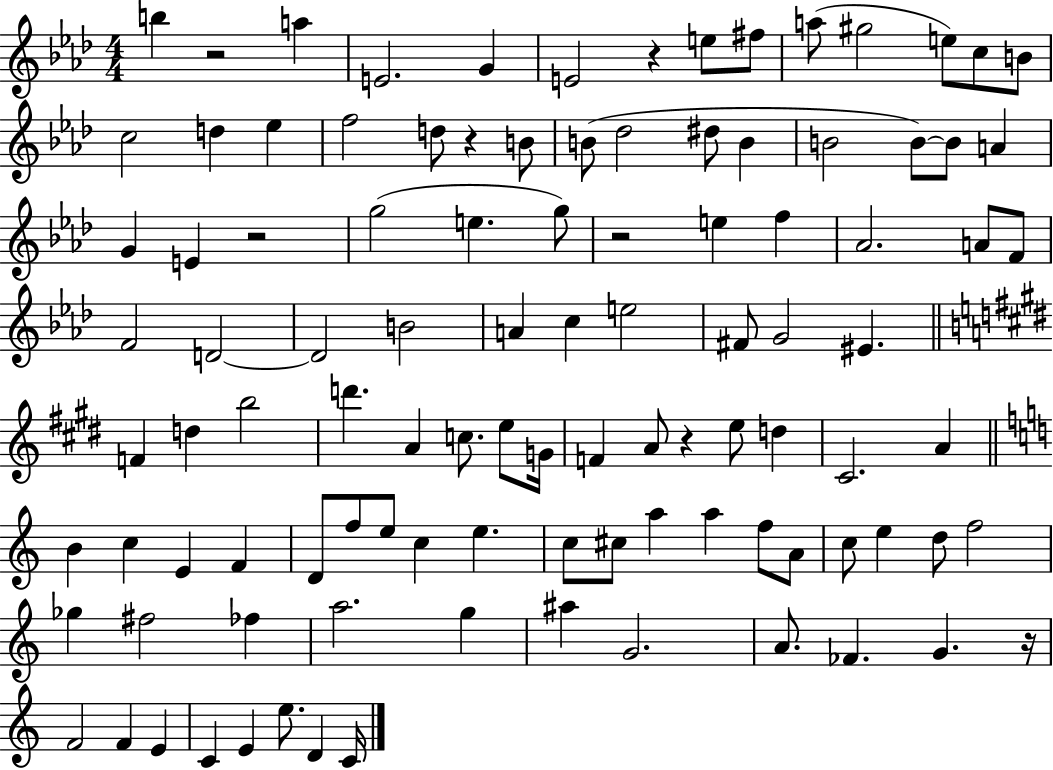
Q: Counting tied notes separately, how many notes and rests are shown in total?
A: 104